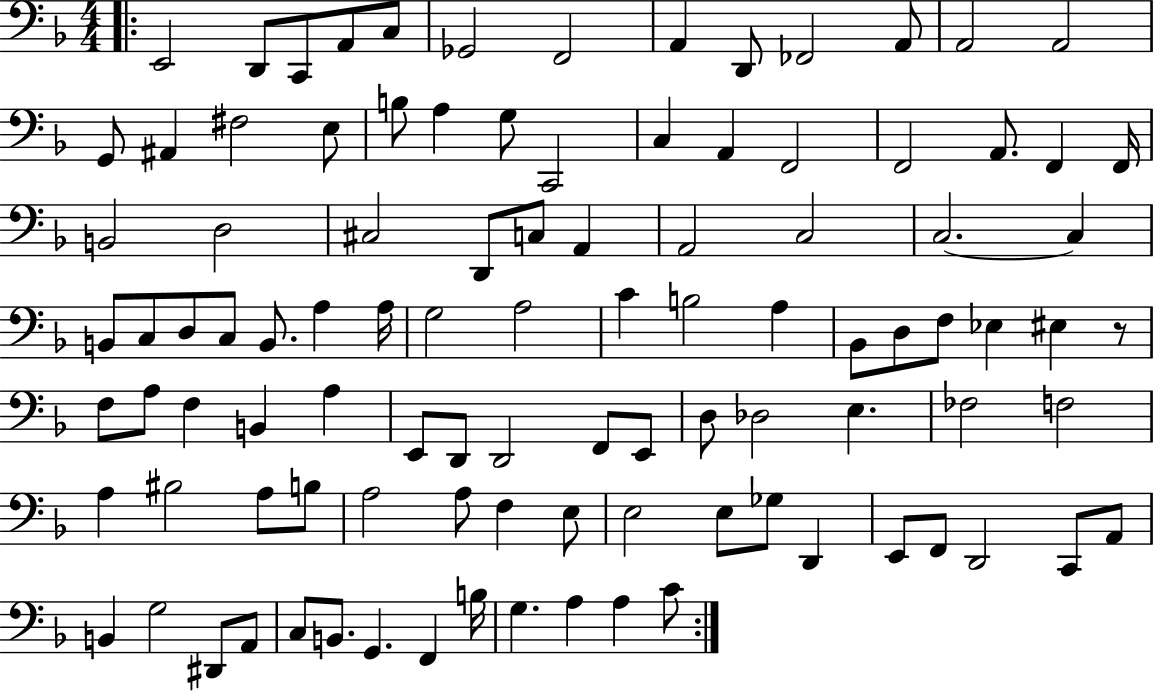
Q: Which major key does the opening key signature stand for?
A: F major